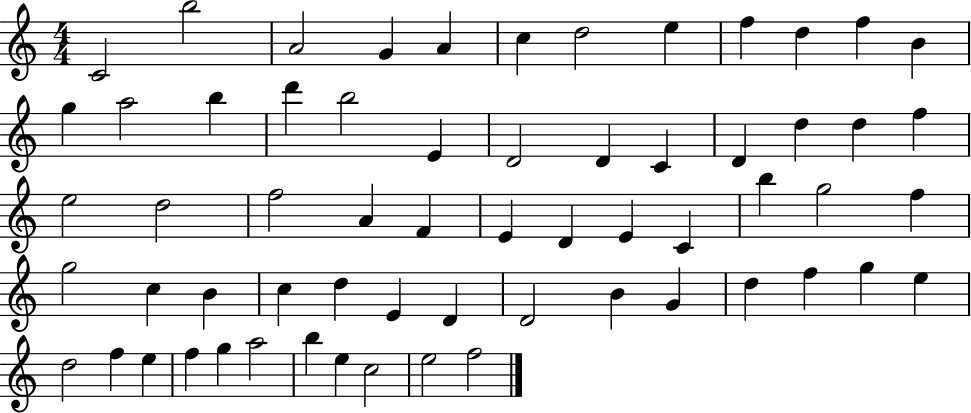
{
  \clef treble
  \numericTimeSignature
  \time 4/4
  \key c \major
  c'2 b''2 | a'2 g'4 a'4 | c''4 d''2 e''4 | f''4 d''4 f''4 b'4 | \break g''4 a''2 b''4 | d'''4 b''2 e'4 | d'2 d'4 c'4 | d'4 d''4 d''4 f''4 | \break e''2 d''2 | f''2 a'4 f'4 | e'4 d'4 e'4 c'4 | b''4 g''2 f''4 | \break g''2 c''4 b'4 | c''4 d''4 e'4 d'4 | d'2 b'4 g'4 | d''4 f''4 g''4 e''4 | \break d''2 f''4 e''4 | f''4 g''4 a''2 | b''4 e''4 c''2 | e''2 f''2 | \break \bar "|."
}